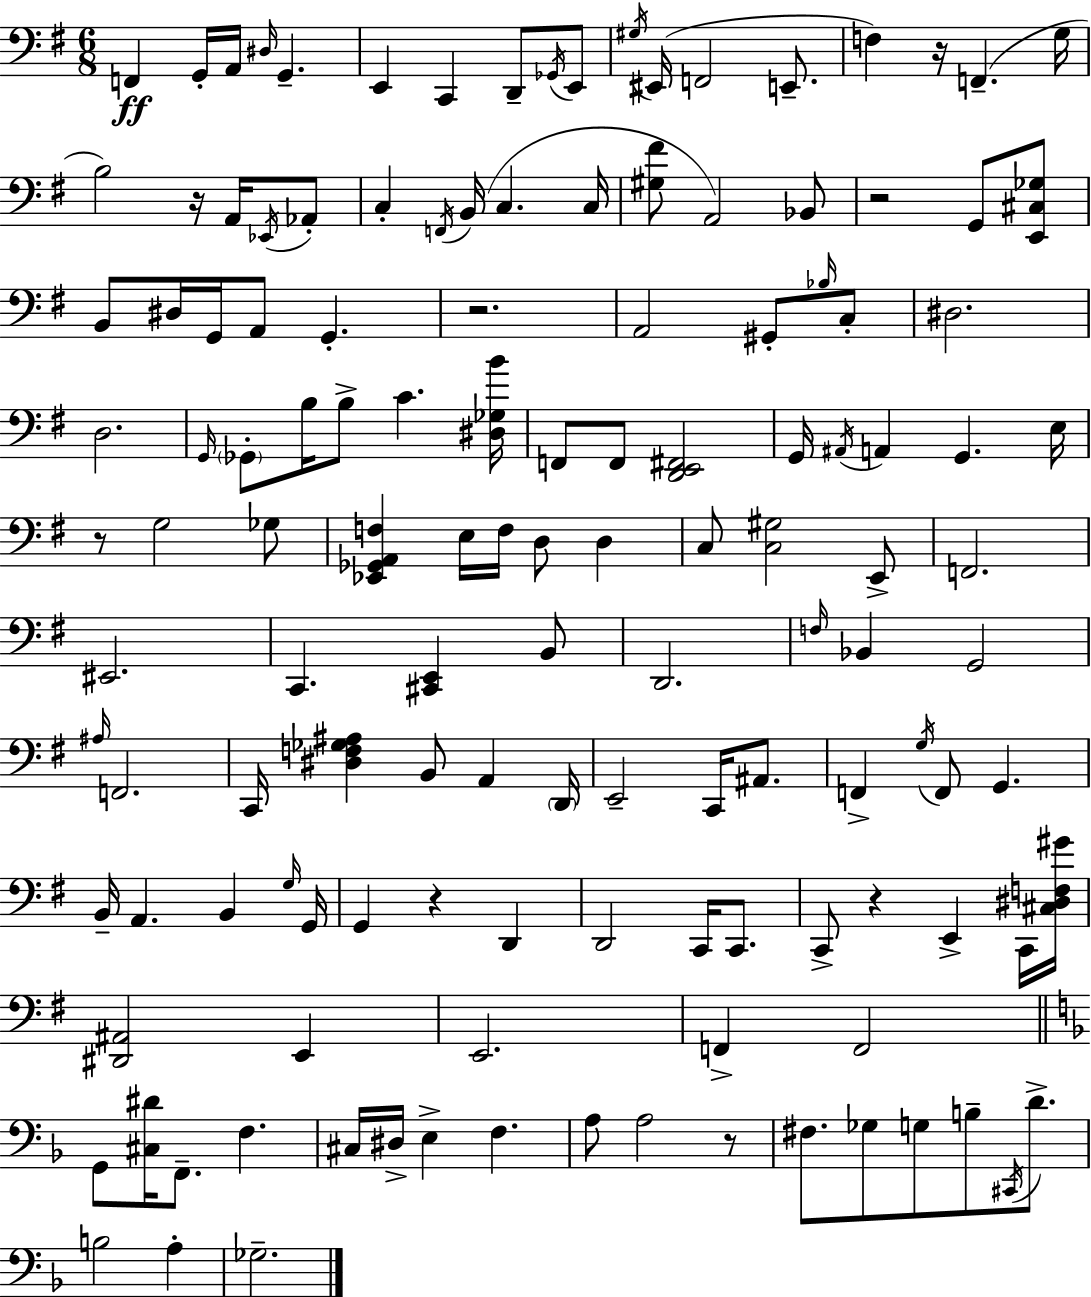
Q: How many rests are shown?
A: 8